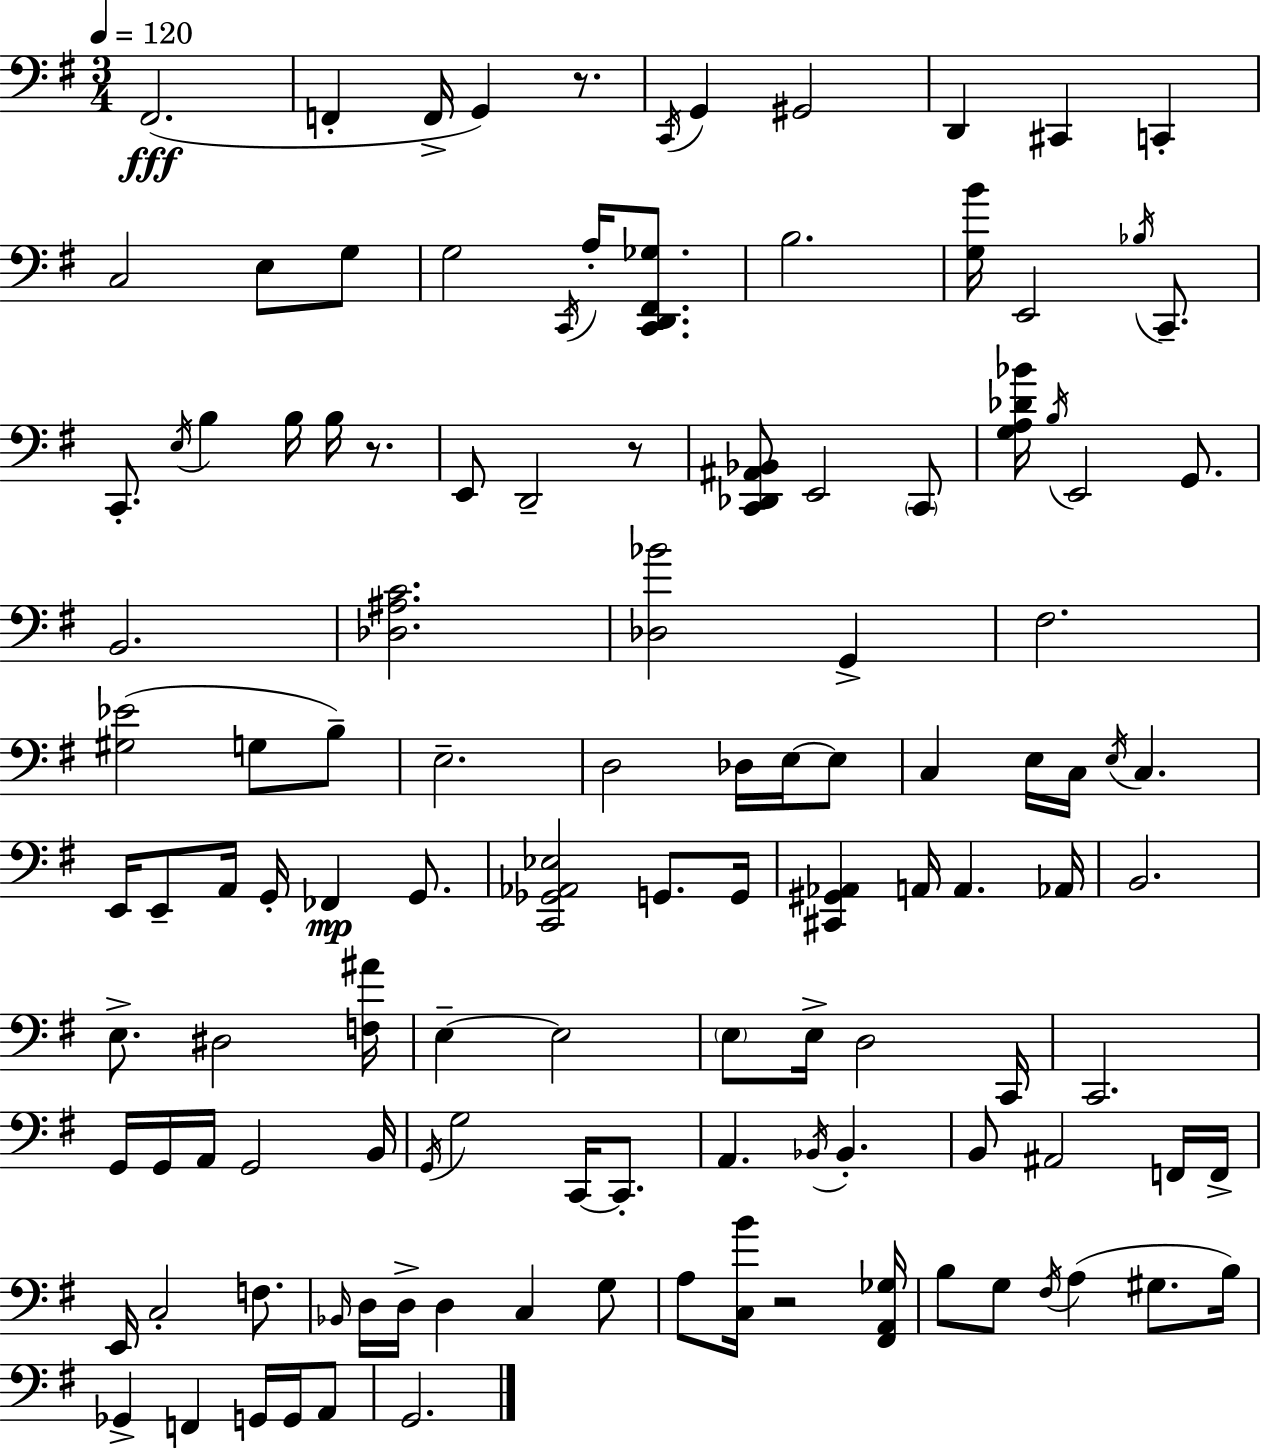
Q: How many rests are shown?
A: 4